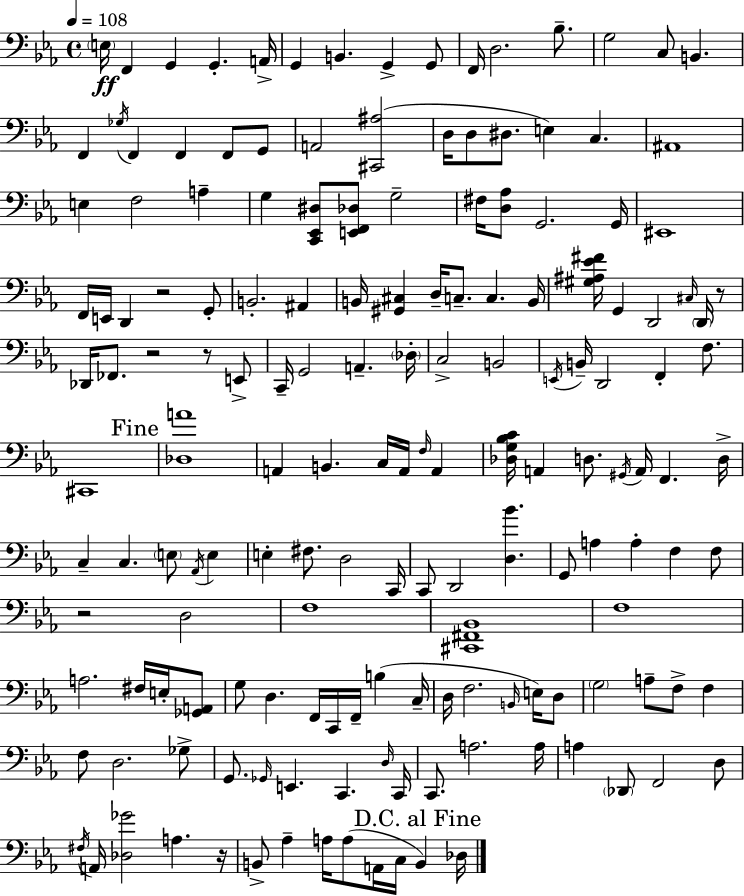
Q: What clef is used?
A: bass